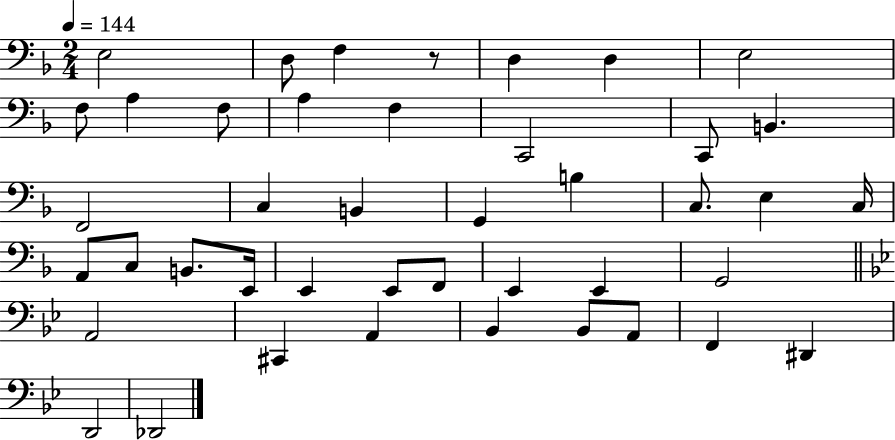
E3/h D3/e F3/q R/e D3/q D3/q E3/h F3/e A3/q F3/e A3/q F3/q C2/h C2/e B2/q. F2/h C3/q B2/q G2/q B3/q C3/e. E3/q C3/s A2/e C3/e B2/e. E2/s E2/q E2/e F2/e E2/q E2/q G2/h A2/h C#2/q A2/q Bb2/q Bb2/e A2/e F2/q D#2/q D2/h Db2/h